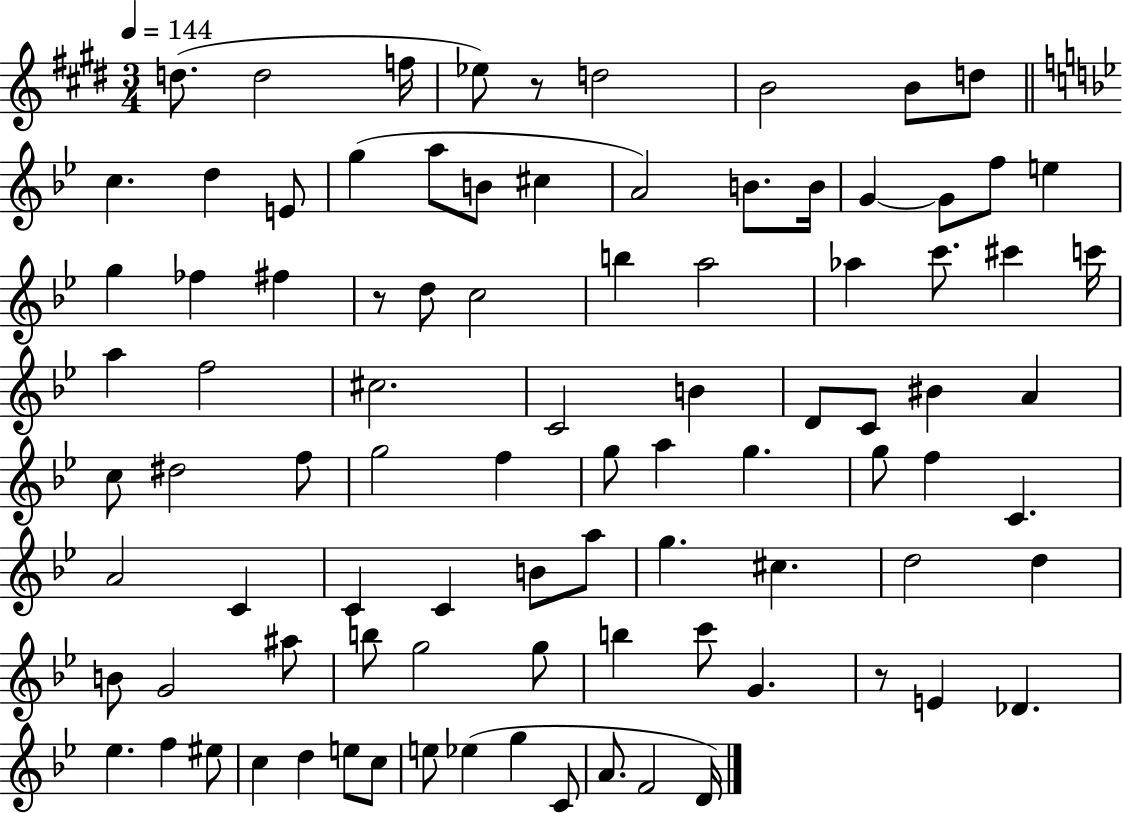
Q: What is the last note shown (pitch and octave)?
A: D4